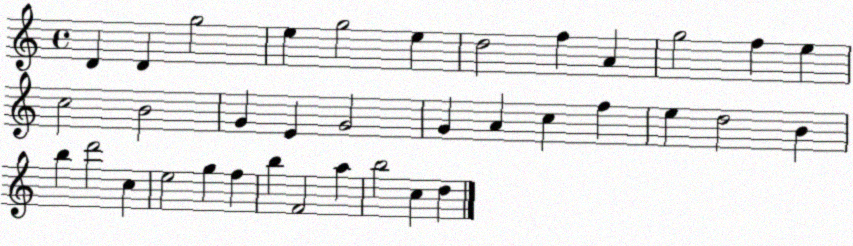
X:1
T:
M:C
L:1/8
K:C
D2 D2 g4 | e2 g4 e2 | d4 f2 A2 | g4 f2 e2 |
c4 B4 | G2 E2 G4 | G2 A2 c2 f2 | e2 d4 B2 |
b2 d'4 c2 | e4 g2 f2 | b2 F4 a2 | b4 c2 d2 |]